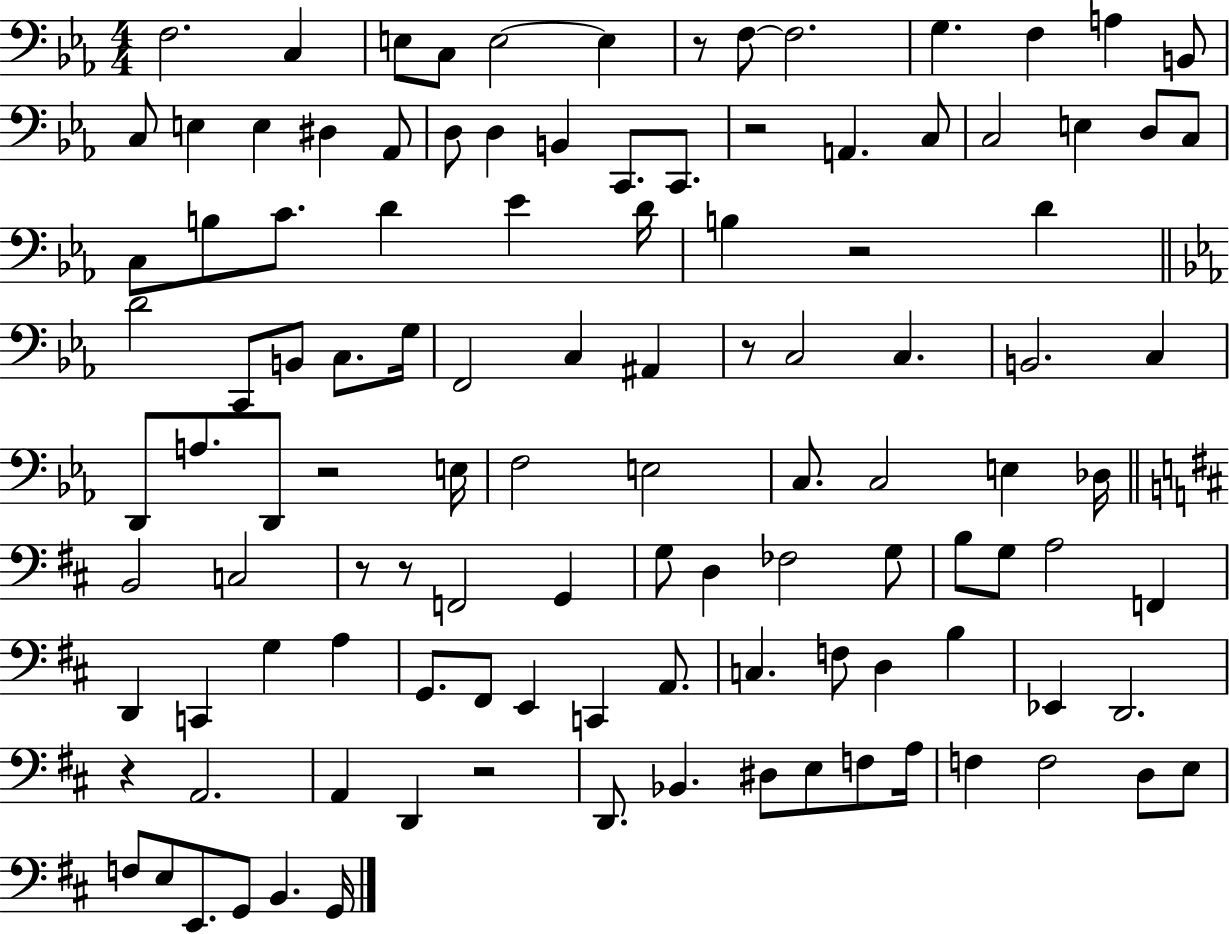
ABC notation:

X:1
T:
M:4/4
L:1/8
K:Eb clef=bass
F,6 C,2 | =E, C, =E,4- =E,2 | z F,- F,6 | G,3 F,2 =A,2 =B,, |
C, =E,2 =E,2 ^D,2 A,, | D, D,2 =B,,2 C,,3/2 C,,3/2 | z4 =A,,3 C, | C,4 =E,2 D, C, |
C, =B, C3/2 D2 E2 D/2 | =B,2 z4 D2 ||
K:Cm clef=bass
D4 C,, =B,, C,3/2 G,/2 | F,,4 C,2 ^A,,2 | z C,4 C,3 | =B,,6 C,2 |
D,, =A,3/2 D,, z4 =E,/2 | F,4 =E,4 | C,3/2 C,4 =E,2 _D,/2 ||
K:D clef=bass
B,,4 =C,4 | z z =F,,4 G,,2 | G, D,2 _F,4 G, | B, G, A,4 =F,,2 |
D,,2 =C,,2 G,2 A,2 | G,,3/2 F,, E,,2 =C,,2 A,,3/2 | =C,3 =F, D,2 B,2 | _E,,2 D,,6 |
z2 A,,6 | A,,2 D,,2 z4 | D,,3/2 _B,,3 ^D, E, =F, A,/2 | =F,2 =F,4 D, E, |
=F, E, E,,3/2 G,, B,,3 G,,/2 |]